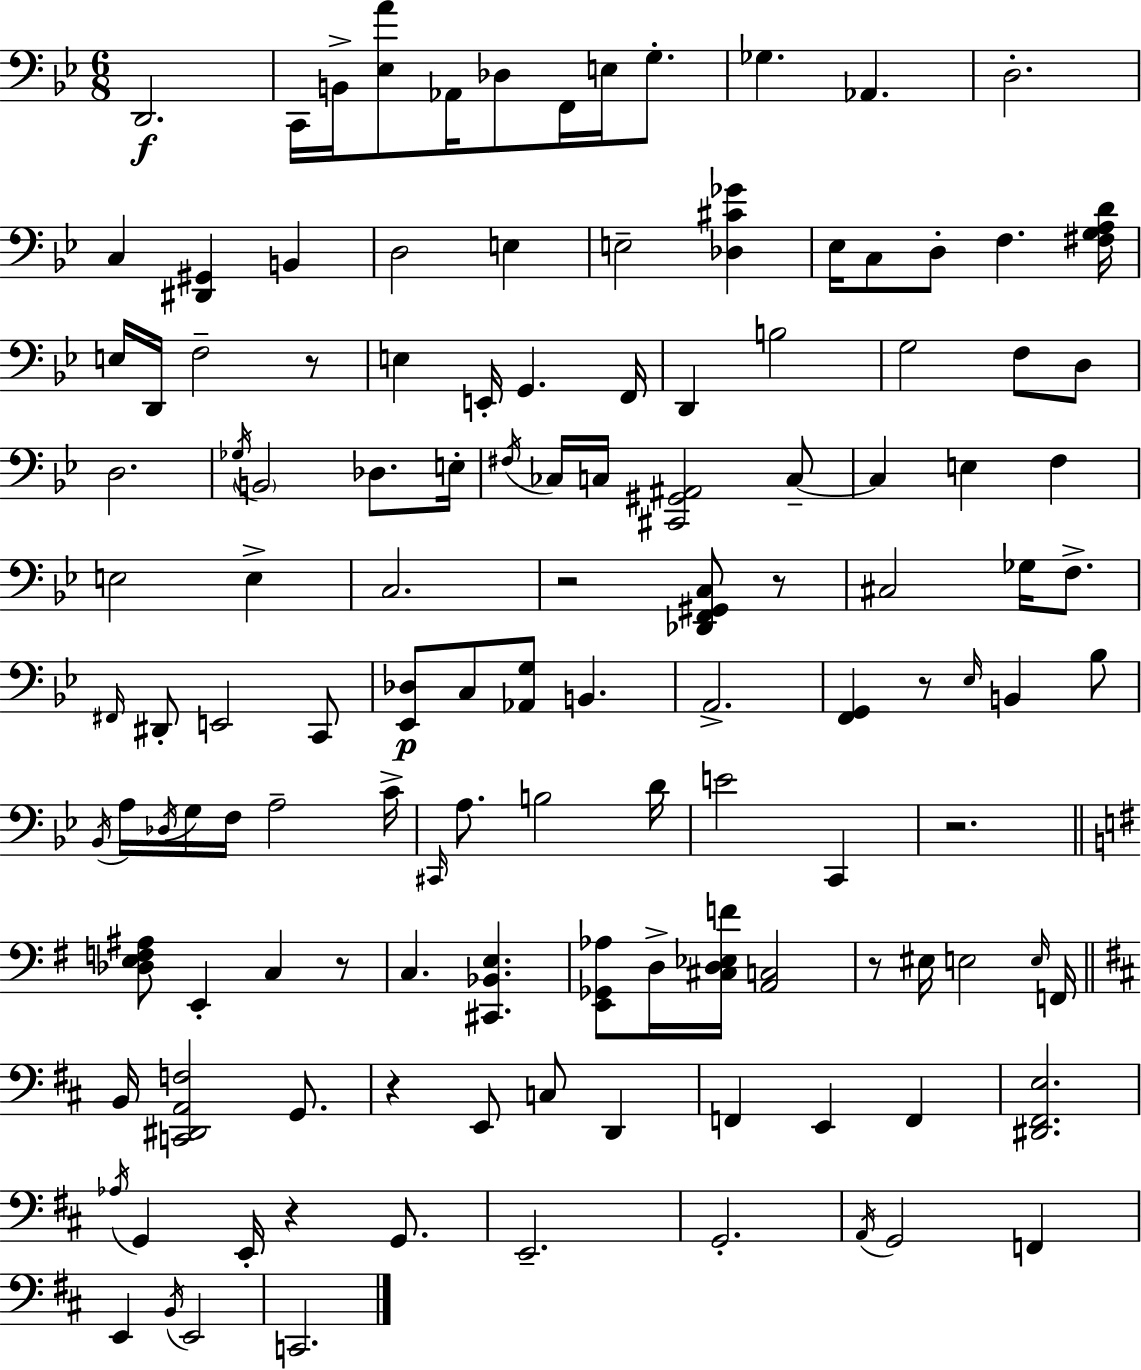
D2/h. C2/s B2/s [Eb3,A4]/e Ab2/s Db3/e F2/s E3/s G3/e. Gb3/q. Ab2/q. D3/h. C3/q [D#2,G#2]/q B2/q D3/h E3/q E3/h [Db3,C#4,Gb4]/q Eb3/s C3/e D3/e F3/q. [F#3,G3,A3,D4]/s E3/s D2/s F3/h R/e E3/q E2/s G2/q. F2/s D2/q B3/h G3/h F3/e D3/e D3/h. {Gb3/s} B2/h Db3/e. E3/s {F#3/s} Cb3/s C3/s [C#2,G#2,A#2]/h C3/e C3/q E3/q F3/q E3/h E3/q C3/h. R/h [Db2,F2,G#2,C3]/e R/e C#3/h Gb3/s F3/e. {F#2/s} D#2/e E2/h C2/e [Eb2,Db3]/e C3/e [Ab2,G3]/e B2/q. A2/h. [F2,G2]/q R/e {Eb3/s} B2/q Bb3/e {Bb2/s} A3/s {Db3/s} G3/s F3/s A3/h C4/s {C#2/s} A3/e. B3/h D4/s E4/h C2/q R/h. [Db3,E3,F3,A#3]/e E2/q C3/q R/e C3/q. [C#2,Bb2,E3]/q. [E2,Gb2,Ab3]/e D3/s [C#3,D3,Eb3,F4]/s [A2,C3]/h R/e E#3/s E3/h {E3/s} F2/s B2/s [C2,D#2,A2,F3]/h G2/e. R/q E2/e C3/e D2/q F2/q E2/q F2/q [D#2,F#2,E3]/h. {Ab3/s} G2/q E2/s R/q G2/e. E2/h. G2/h. {A2/s} G2/h F2/q E2/q {B2/s} E2/h C2/h.